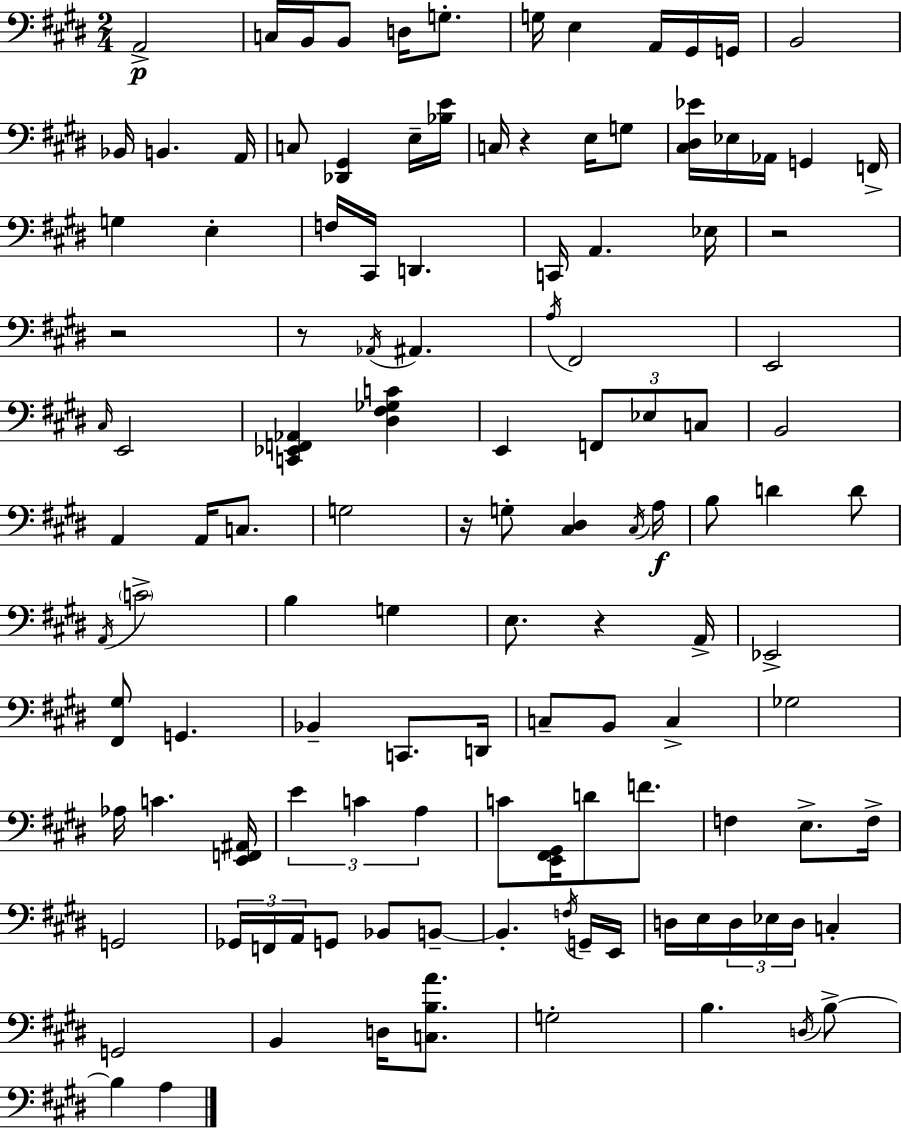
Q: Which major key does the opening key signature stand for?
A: E major